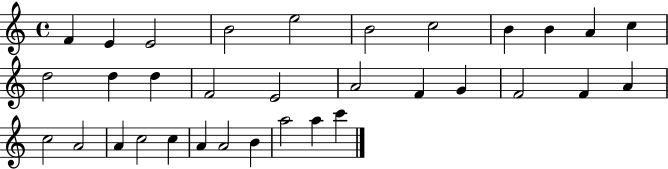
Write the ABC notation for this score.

X:1
T:
M:C
L:1/8
K:C
F2 E2 E4 | B4 e4 | B4 c4 | B2 B2 A2 c2 |
d4 d2 d2 | F4 E4 | A4 F2 G2 | F4 F2 A2 |
c4 A4 | A2 c4 c2 | A2 A4 B2 | a4 a2 c'2 |]